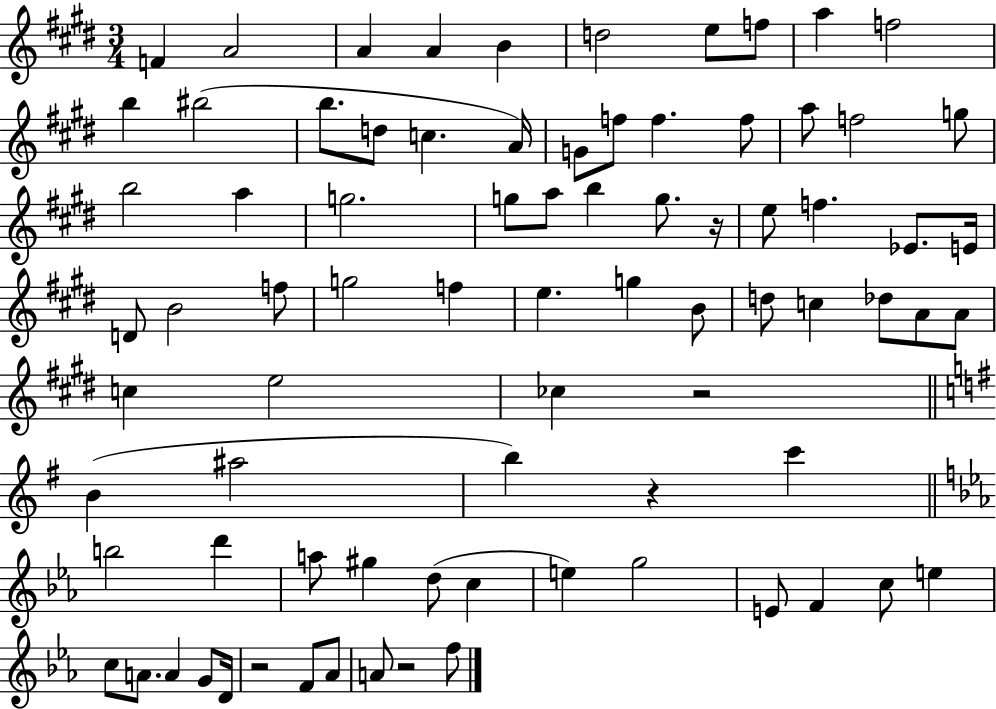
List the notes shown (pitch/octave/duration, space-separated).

F4/q A4/h A4/q A4/q B4/q D5/h E5/e F5/e A5/q F5/h B5/q B#5/h B5/e. D5/e C5/q. A4/s G4/e F5/e F5/q. F5/e A5/e F5/h G5/e B5/h A5/q G5/h. G5/e A5/e B5/q G5/e. R/s E5/e F5/q. Eb4/e. E4/s D4/e B4/h F5/e G5/h F5/q E5/q. G5/q B4/e D5/e C5/q Db5/e A4/e A4/e C5/q E5/h Cb5/q R/h B4/q A#5/h B5/q R/q C6/q B5/h D6/q A5/e G#5/q D5/e C5/q E5/q G5/h E4/e F4/q C5/e E5/q C5/e A4/e. A4/q G4/e D4/s R/h F4/e Ab4/e A4/e R/h F5/e